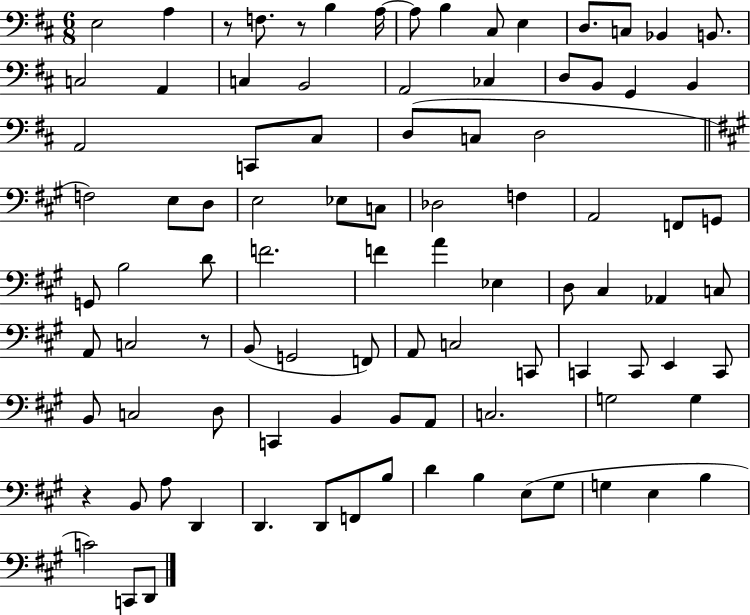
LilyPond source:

{
  \clef bass
  \numericTimeSignature
  \time 6/8
  \key d \major
  e2 a4 | r8 f8. r8 b4 a16~ | a8 b4 cis8 e4 | d8. c8 bes,4 b,8. | \break c2 a,4 | c4 b,2 | a,2 ces4 | d8 b,8 g,4 b,4 | \break a,2 c,8 cis8 | d8( c8 d2 | \bar "||" \break \key a \major f2) e8 d8 | e2 ees8 c8 | des2 f4 | a,2 f,8 g,8 | \break g,8 b2 d'8 | f'2. | f'4 a'4 ees4 | d8 cis4 aes,4 c8 | \break a,8 c2 r8 | b,8( g,2 f,8) | a,8 c2 c,8 | c,4 c,8 e,4 c,8 | \break b,8 c2 d8 | c,4 b,4 b,8 a,8 | c2. | g2 g4 | \break r4 b,8 a8 d,4 | d,4. d,8 f,8 b8 | d'4 b4 e8( gis8 | g4 e4 b4 | \break c'2) c,8 d,8 | \bar "|."
}